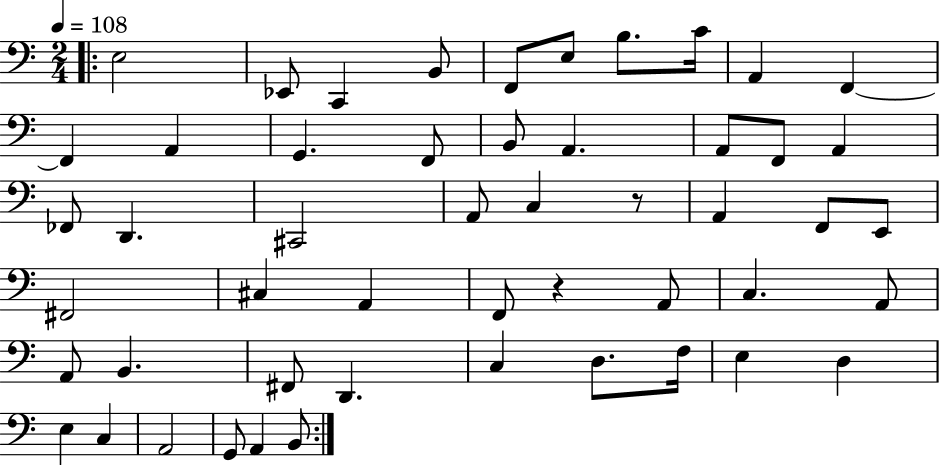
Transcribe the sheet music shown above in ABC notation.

X:1
T:
M:2/4
L:1/8
Q:1/4=108
K:C clef=bass
|: E,4 | _E,, C,,2 B,, | F,, E, B,3/2 C/2 | A,,2 F,,2- |
F,,2 A,,2 | G,,3 F,, | B,, A,,3 | A,, F,, A,,2 |
_F,, D,,3 | ^C,,4 | A,, C,2 z | A,,2 F,, E,, |
^F,,4 | ^C,2 A,,2 | F,, z2 A,, | C,3 A,, |
A,, B,,3 | ^F,, D,,3 | C,2 D,3/2 F,/2 | E,2 D,2 |
E,2 C,2 | A,,4 | G,, A,,2 B,, :|